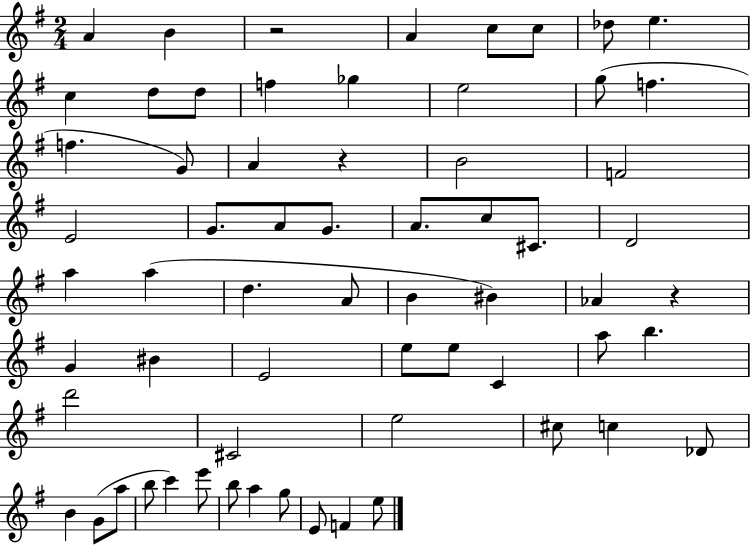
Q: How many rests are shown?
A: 3